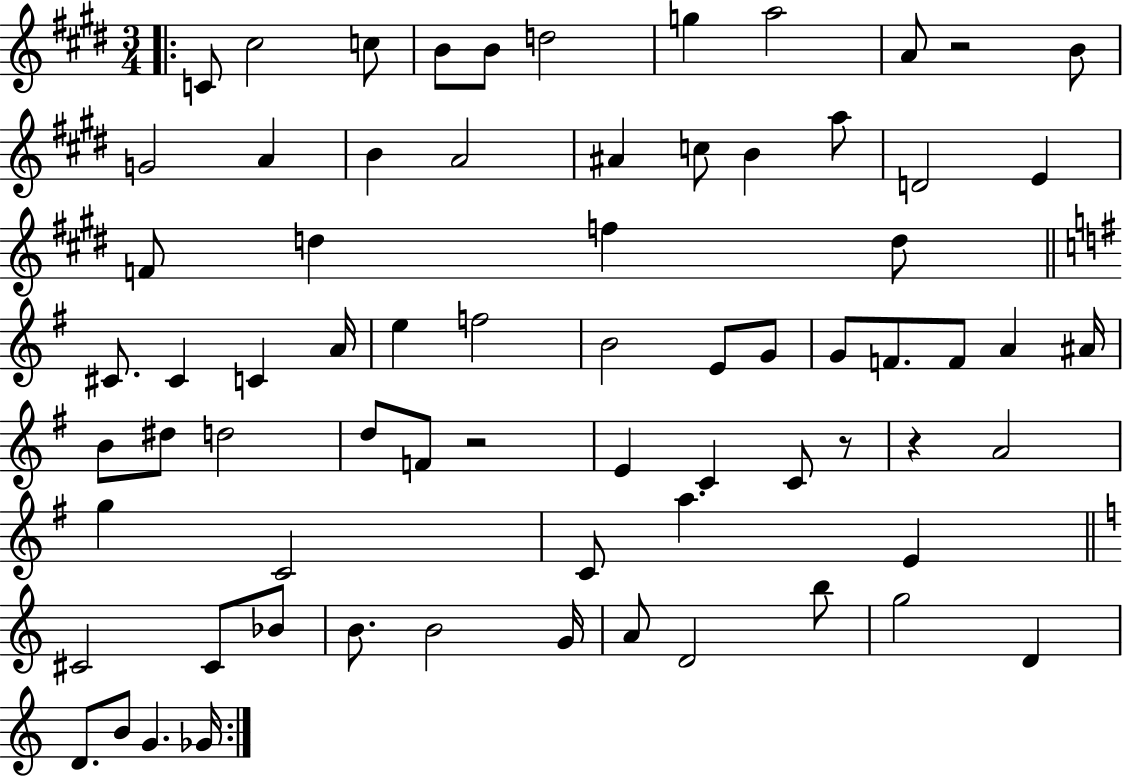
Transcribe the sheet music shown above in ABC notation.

X:1
T:
M:3/4
L:1/8
K:E
|: =C ^c4 =c | B B =d4 | =g2 a4 | A z4 B |
=G4 A2 | B2 A4 | ^A2 =c B2 =a | =D4 E2 |
=F =d2 =f2 =d ||
K:Em
^C3/2 ^C2 =C2 A/2 | e2 =f4 | B4 E G | G =F3/2 =F A2 ^A/2 |
B ^d =d4 | d =F z4 | E2 C2 C z | z2 A4 |
g2 C4 | C a3 E2 ||
K:Am
^C4 ^C _B | B3/2 B4 G/2 | A D4 b | g4 D2 |
D3/2 B G3 _G/2 :|